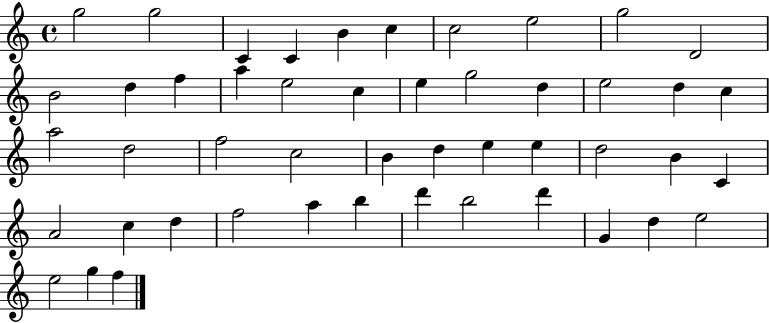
G5/h G5/h C4/q C4/q B4/q C5/q C5/h E5/h G5/h D4/h B4/h D5/q F5/q A5/q E5/h C5/q E5/q G5/h D5/q E5/h D5/q C5/q A5/h D5/h F5/h C5/h B4/q D5/q E5/q E5/q D5/h B4/q C4/q A4/h C5/q D5/q F5/h A5/q B5/q D6/q B5/h D6/q G4/q D5/q E5/h E5/h G5/q F5/q